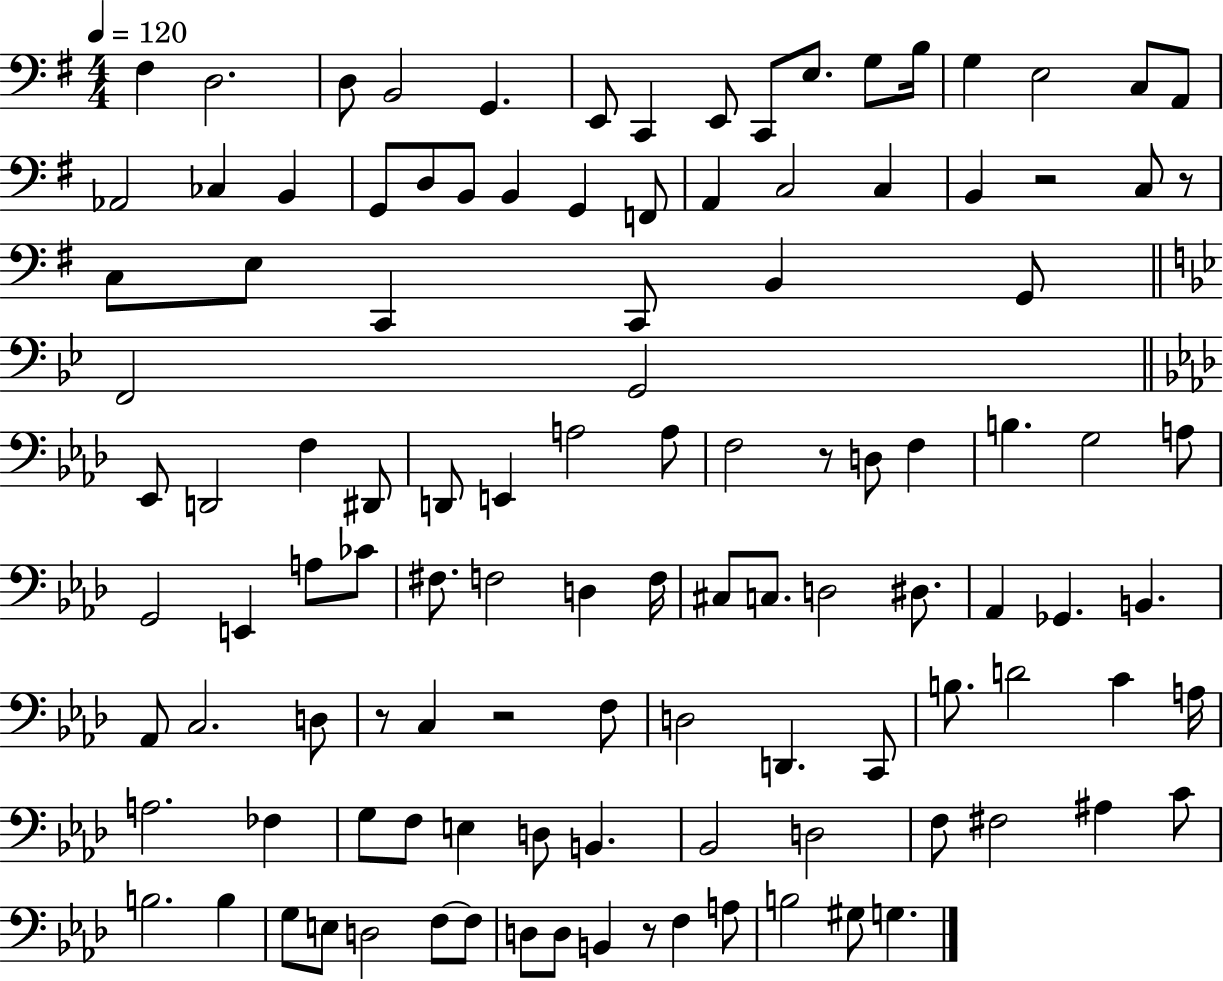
{
  \clef bass
  \numericTimeSignature
  \time 4/4
  \key g \major
  \tempo 4 = 120
  fis4 d2. | d8 b,2 g,4. | e,8 c,4 e,8 c,8 e8. g8 b16 | g4 e2 c8 a,8 | \break aes,2 ces4 b,4 | g,8 d8 b,8 b,4 g,4 f,8 | a,4 c2 c4 | b,4 r2 c8 r8 | \break c8 e8 c,4 c,8 b,4 g,8 | \bar "||" \break \key bes \major f,2 g,2 | \bar "||" \break \key aes \major ees,8 d,2 f4 dis,8 | d,8 e,4 a2 a8 | f2 r8 d8 f4 | b4. g2 a8 | \break g,2 e,4 a8 ces'8 | fis8. f2 d4 f16 | cis8 c8. d2 dis8. | aes,4 ges,4. b,4. | \break aes,8 c2. d8 | r8 c4 r2 f8 | d2 d,4. c,8 | b8. d'2 c'4 a16 | \break a2. fes4 | g8 f8 e4 d8 b,4. | bes,2 d2 | f8 fis2 ais4 c'8 | \break b2. b4 | g8 e8 d2 f8~ f8 | d8 d8 b,4 r8 f4 a8 | b2 gis8 g4. | \break \bar "|."
}